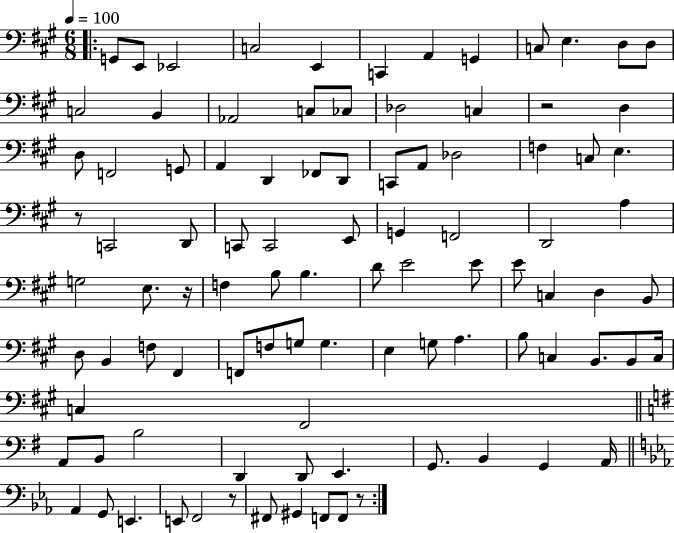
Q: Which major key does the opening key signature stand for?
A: A major